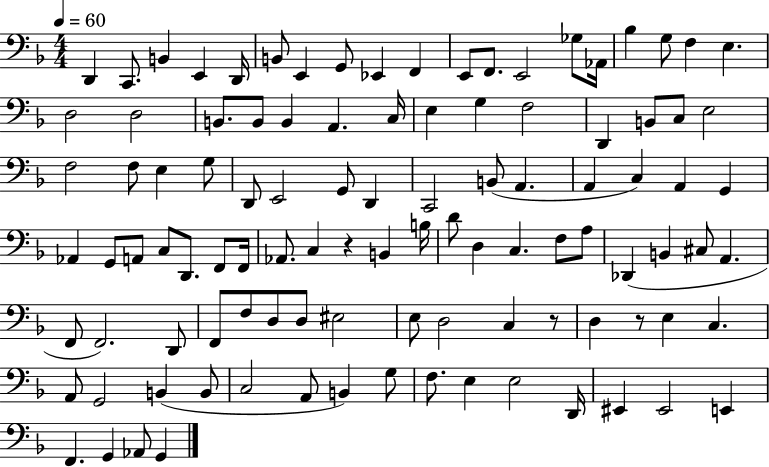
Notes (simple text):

D2/q C2/e. B2/q E2/q D2/s B2/e E2/q G2/e Eb2/q F2/q E2/e F2/e. E2/h Gb3/e Ab2/s Bb3/q G3/e F3/q E3/q. D3/h D3/h B2/e. B2/e B2/q A2/q. C3/s E3/q G3/q F3/h D2/q B2/e C3/e E3/h F3/h F3/e E3/q G3/e D2/e E2/h G2/e D2/q C2/h B2/e A2/q. A2/q C3/q A2/q G2/q Ab2/q G2/e A2/e C3/e D2/e. F2/e F2/s Ab2/e. C3/q R/q B2/q B3/s D4/e D3/q C3/q. F3/e A3/e Db2/q B2/q C#3/e A2/q. F2/e F2/h. D2/e F2/e F3/e D3/e D3/e E#3/h E3/e D3/h C3/q R/e D3/q R/e E3/q C3/q. A2/e G2/h B2/q B2/e C3/h A2/e B2/q G3/e F3/e. E3/q E3/h D2/s E#2/q E#2/h E2/q F2/q. G2/q Ab2/e G2/q